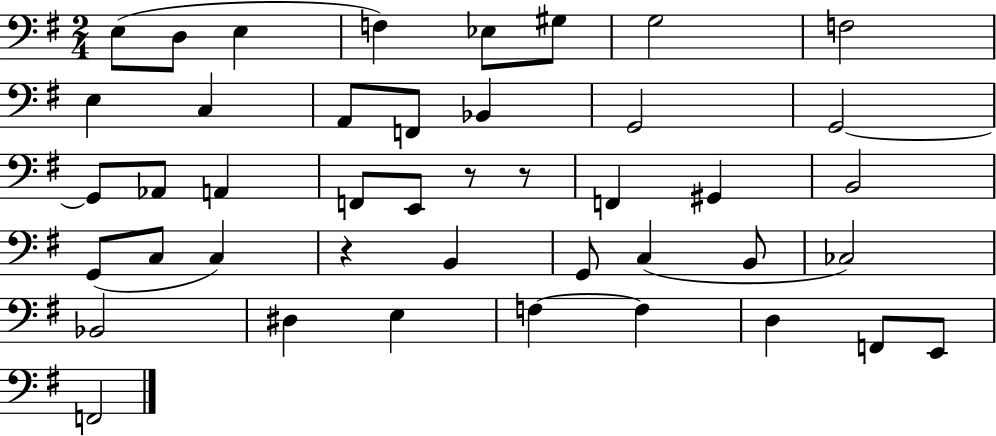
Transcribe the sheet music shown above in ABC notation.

X:1
T:
M:2/4
L:1/8
K:G clef=bass
(E, D, E,2 | =F,2) _E, ^G, | G,4 | =F,4 |
E,2 C,2 | A,, =F,, _B,,2 | G,,4 | G,,4- |
G,, _A,, =A,,2 | =F,, E,, z z | =F,,2 ^G,,2 | B,,4 |
(G,, C, C,2) | z2 B,,2 | G,, (C,2 B,, | _C,4) |
_B,,4 | ^D,2 E,2 | =F,2- =F,2 | D,2 =F,, E,, |
=F,,4 |]